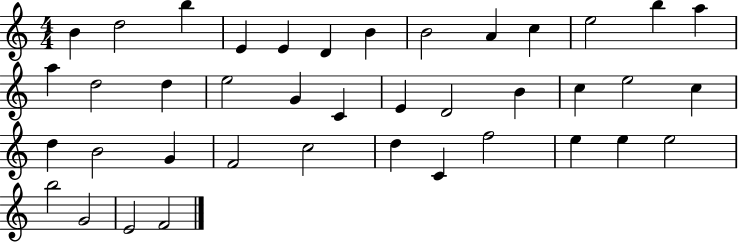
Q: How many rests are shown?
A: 0